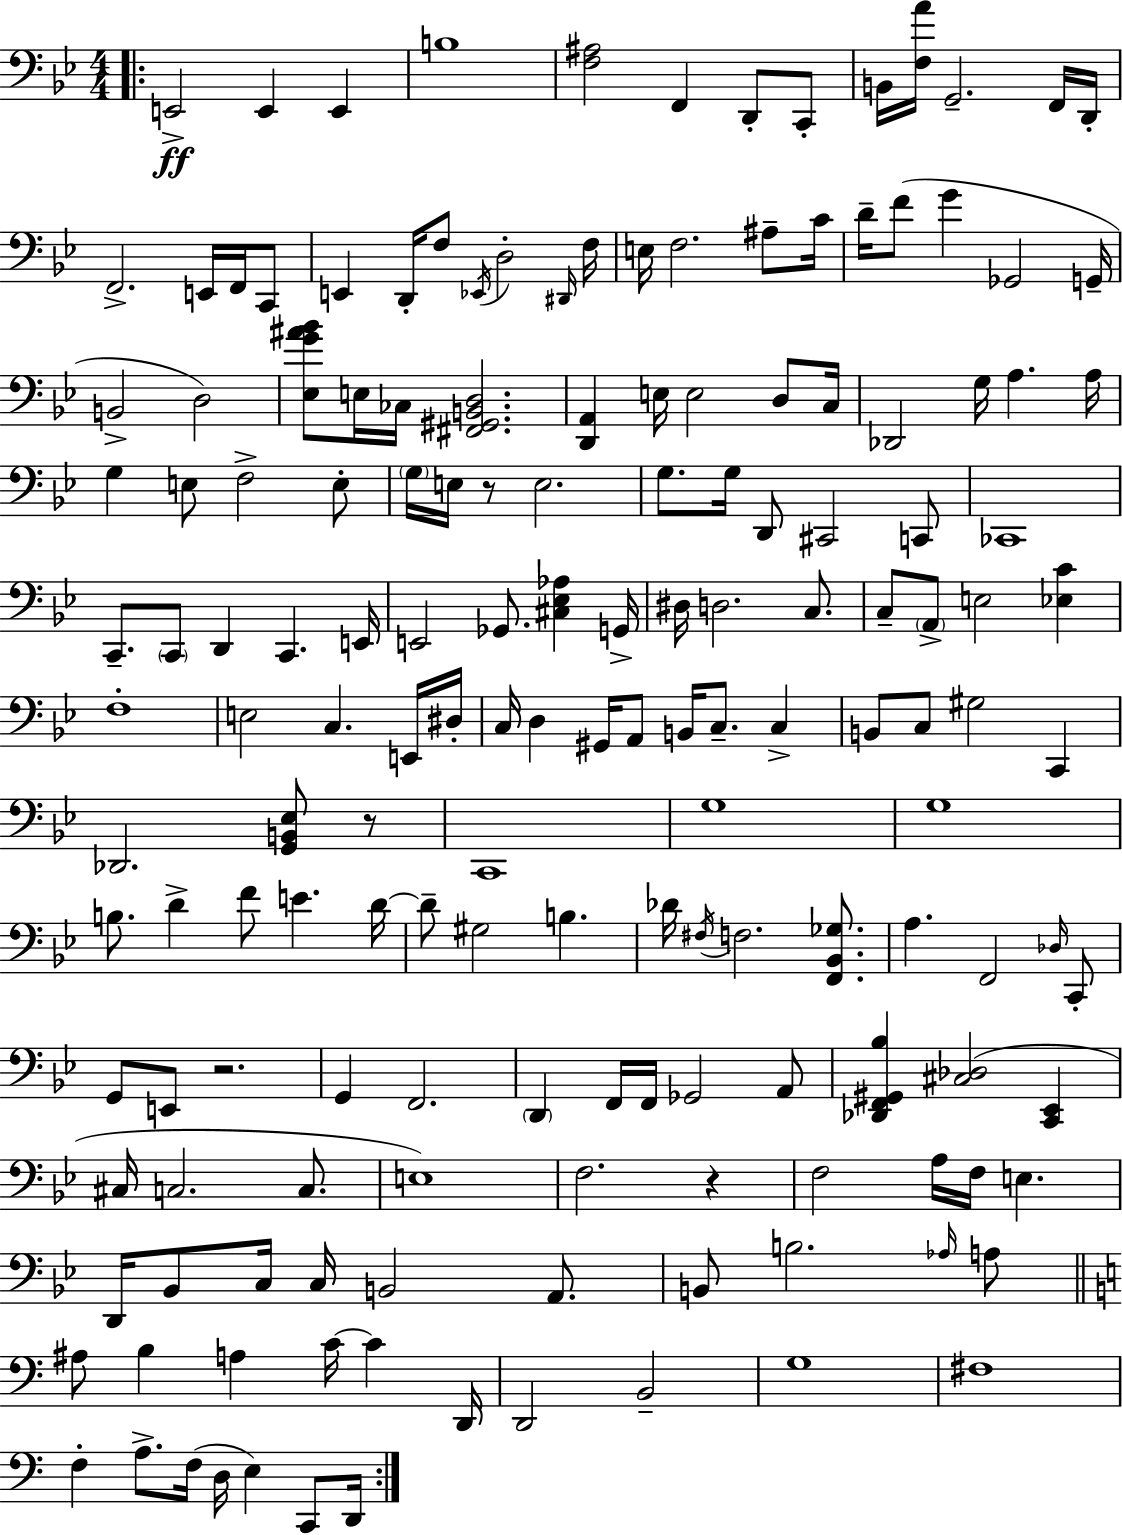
X:1
T:
M:4/4
L:1/8
K:Gm clef=bass
|: !ff!!accent!=E,,4 =E,,2 =E,,2 | =B,8 | [F,^A,]4 F,,2 .D,, .C,, | =B,,/2 [F,A]/2 !tenuto!G,,6 F,,/2 .D,,/2 |
!accent!F,,6 =E,,/2 F,,/2 C,, | =E,,2 .D,,/2 F, {/_E,,/2} .D,4 {^D,,/2} F,/2 | =E,/2 F,6 !tenuto!^A, C/2 | !tenuto!D/2 (F G2 _G,,4 !tenuto!=G,,/2 |
!accent!=B,,4 D,4) | [E,G^AB] =E,/2 _C,/2 [^F,,^G,,=B,,D,]6 | [D,,A,,]2 =E,/2 =E,4 D, C,/2 | _D,,4 G,/2 A,3 A,/2 |
G,2 =E, !accent!F,4 .=E, | G,/2 =E,/2 z =E,6 | G,3/2 G,/2 D,, ^C,,4 =C,, | _C,,8 |
!tenuto!C,,3/2 C,, D,,2 C,,3 =E,,/2 | =E,,4 _G,,3/2 [^C,_E,_A,]2 !accent!=G,,/2 | ^D,/2 =D,6 C,3/2 | !tenuto!C, !accent!A,, =E,4 [_E,C]2 |
.F,8 | =E,4 C,3 =E,,/2 .^D,/2 | C,/2 D,2 ^G,,/2 A,, =B,,/2 !tenuto!C,3/2 !accent!C,2 | =B,, C, ^G,4 C,,2 |
_D,,6 [G,,=B,,E,] z | C,,8 | G,8 | G,8 |
=B,3/2 !accent!D2 F =E3 D/2- | !tenuto!D ^G,4 =B,3 | _D/2 {/^F,/2} =F,6 [=F,,B,,_G,]3/2 | A,3 F,,4 {_D,/2} .C,, |
G,, =E,, z6 | G,,2 F,,6 | D,,2 F,,/2 F,,/2 _G,,4 A,, | [_D,,F,,^G,,B,]2 ([^C,_D,]4 [=C,,E,,]2 |
^C,/2 =C,6 =C,3/2 | =E,8) | F,6 z2 | F,4 A,/2 F,/2 =E,3 |
D,,/2 B,, C,/2 C,/2 =B,,4 A,,3/2 | =B,, =B,6 {_A,/2} =A, ||
K:Am clef=bass
^A, B,2 =A,2 C/2- C2 D,,/2 | D,,4 !tenuto!B,,4 | G,8 | ^F,8 |
.F,2 !accent!A,3/2 (F,/2 D,/2 E,2) C,, D,,/2 :|